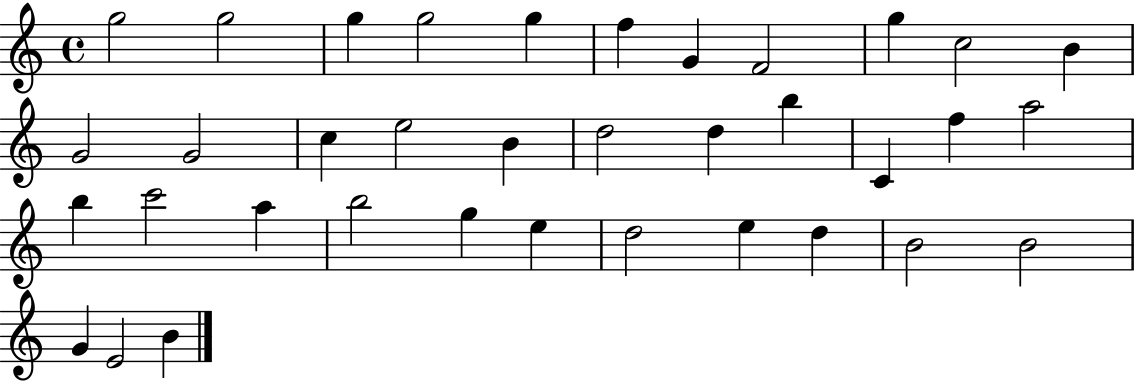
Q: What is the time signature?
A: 4/4